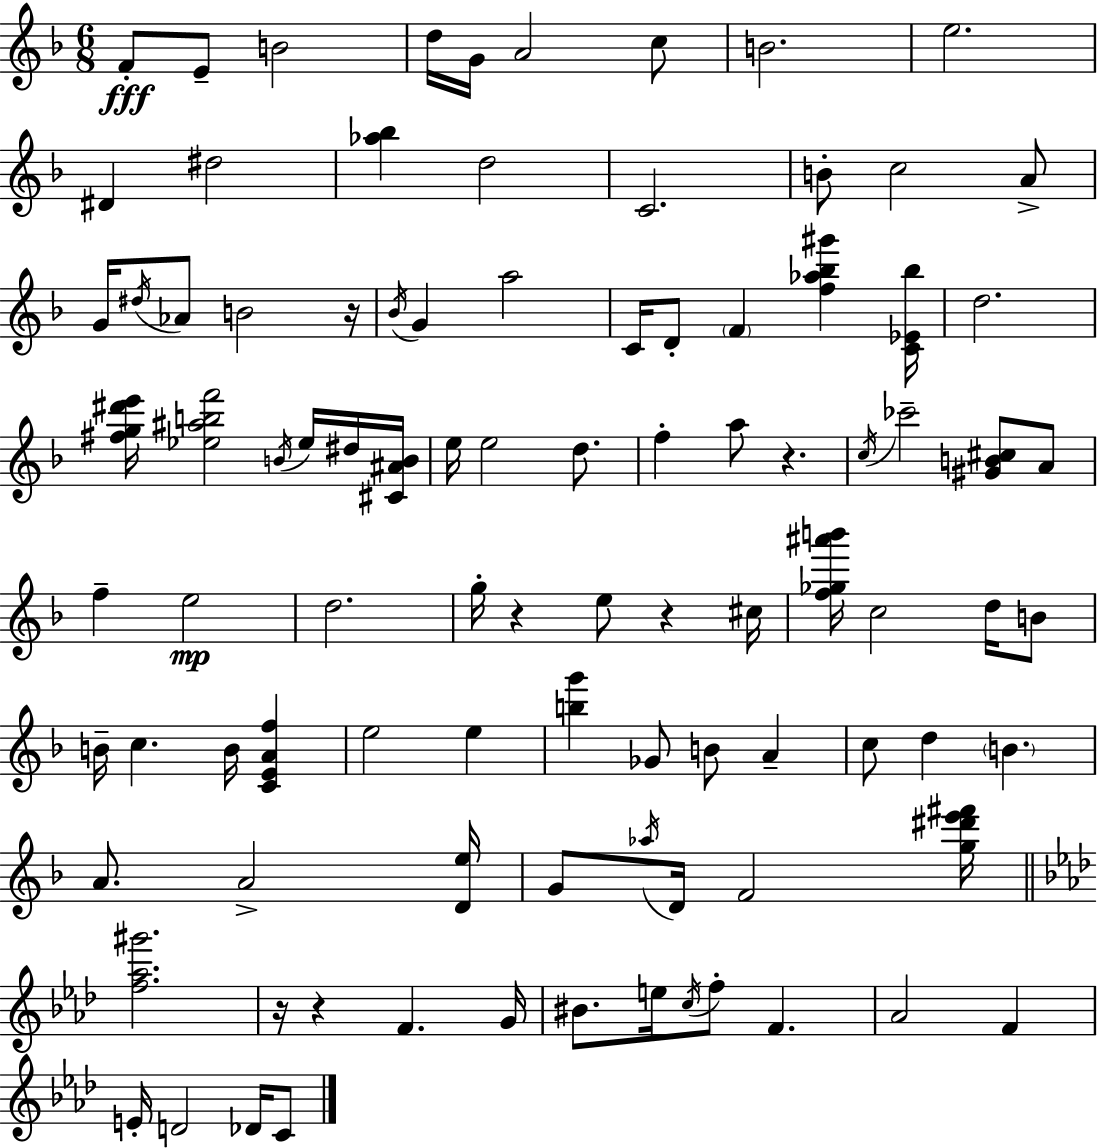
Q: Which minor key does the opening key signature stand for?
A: D minor